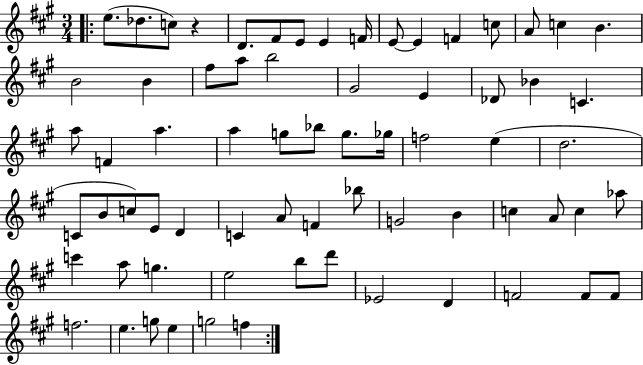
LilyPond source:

{
  \clef treble
  \numericTimeSignature
  \time 3/4
  \key a \major
  \repeat volta 2 { \bar ".|:" e''8.( des''8. c''8) r4 | d'8. fis'8 e'8 e'4 f'16 | e'8~ e'4 f'4 c''8 | a'8 c''4 b'4. | \break b'2 b'4 | fis''8 a''8 b''2 | gis'2 e'4 | des'8 bes'4 c'4. | \break a''8 f'4 a''4. | a''4 g''8 bes''8 g''8. ges''16 | f''2 e''4( | d''2. | \break c'8 b'8 c''8) e'8 d'4 | c'4 a'8 f'4 bes''8 | g'2 b'4 | c''4 a'8 c''4 aes''8 | \break c'''4 a''8 g''4. | e''2 b''8 d'''8 | ees'2 d'4 | f'2 f'8 f'8 | \break f''2. | e''4. g''8 e''4 | g''2 f''4 | }
}